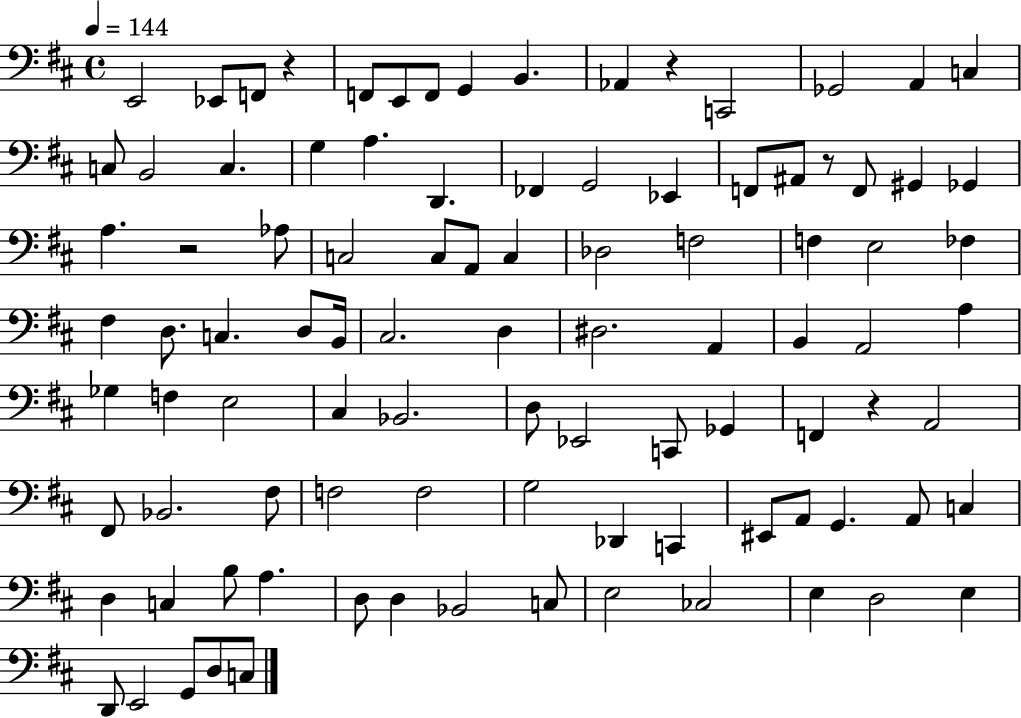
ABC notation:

X:1
T:
M:C
L:1/8
Q:1/4=144
K:D clef=bass
E,,4 _E,, =F,, z2 | =F,, E,, =F,, G,,2 B,,3 | _A,,2 z2 =C,,4 | _G,,4 A,,2 =C,2 |
=C, B,,4 =C,3 | G,2 A,3 D,,3 | _F,,2 G,,4 _E,,2 | =F,, ^A,, z =F,, ^G,,2 _G,,2 |
A,3 z4 _A, | =C,4 =C, A,, =C,2 | _D,4 =F,4 | =F,2 E,4 _F,2 |
F,2 D,3/2 =C,3 D, B,,/2 | C,6 D,2 | ^D,6 A,,2 | B,,2 A,,4 A,2 |
_G,2 =F,2 E,4 | C,2 _B,,6 | D, _E,,4 =C,, _G,,2 | =F,,2 z2 A,,4 |
F,, _B,,6 F, | =F,4 =F,4 | G,4 _D,,2 =C,,2 | ^E,, A,, G,,3 A,, =C,2 |
D,2 =C,2 B, A,3 | D, D,2 _B,,4 =C, | E,4 _C,4 | E,2 D,4 E,2 |
D,, E,,4 G,, D, =C, |]